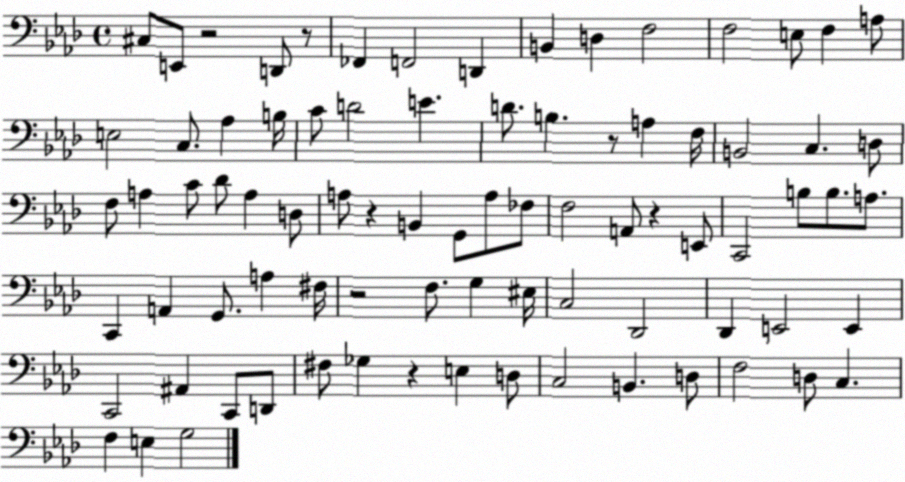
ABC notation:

X:1
T:
M:C
L:1/8
K:Ab clef=bass
^C, =E,, z4 =D,, z | _F,,2 =F,,4 =D,,2 | =B,,2 =D,2 F,4 | F,4 =E, F,2 =A, |
=E,4 C,3/2 A,2 =B,/2 | C =D4 =E3 | =D3/2 =B,3 z =A,2 F,/2 | =B,,4 C,3 =D, |
F, =A,2 C D =A,2 =D, | =A, z2 =B,,2 G,, =A, _F, | F,4 =A,, z2 =E,, | C,,4 =B, =B,3/2 =A,3/2 |
C,,2 =A,,2 G,,3/2 =A,2 ^F,/2 | z4 F,3/2 G,2 ^E,/2 | C,4 D,,4 | D,,2 =E,,4 =E,,2 |
C,,4 ^A,,2 C,, =D,, | ^F, _G,2 z2 =E,2 =D, | C,4 =B,,3 =D, | F,4 =D, C,3 |
F,2 =E,2 G,4 |]